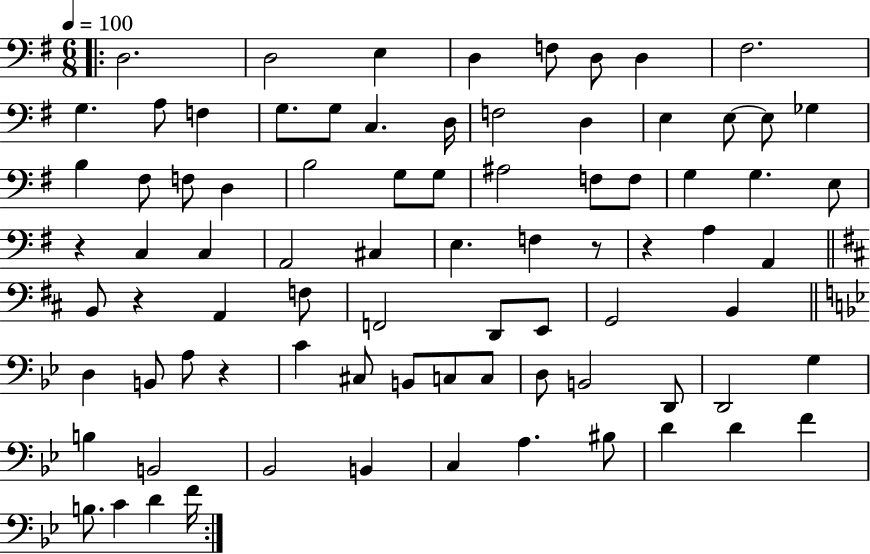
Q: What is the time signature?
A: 6/8